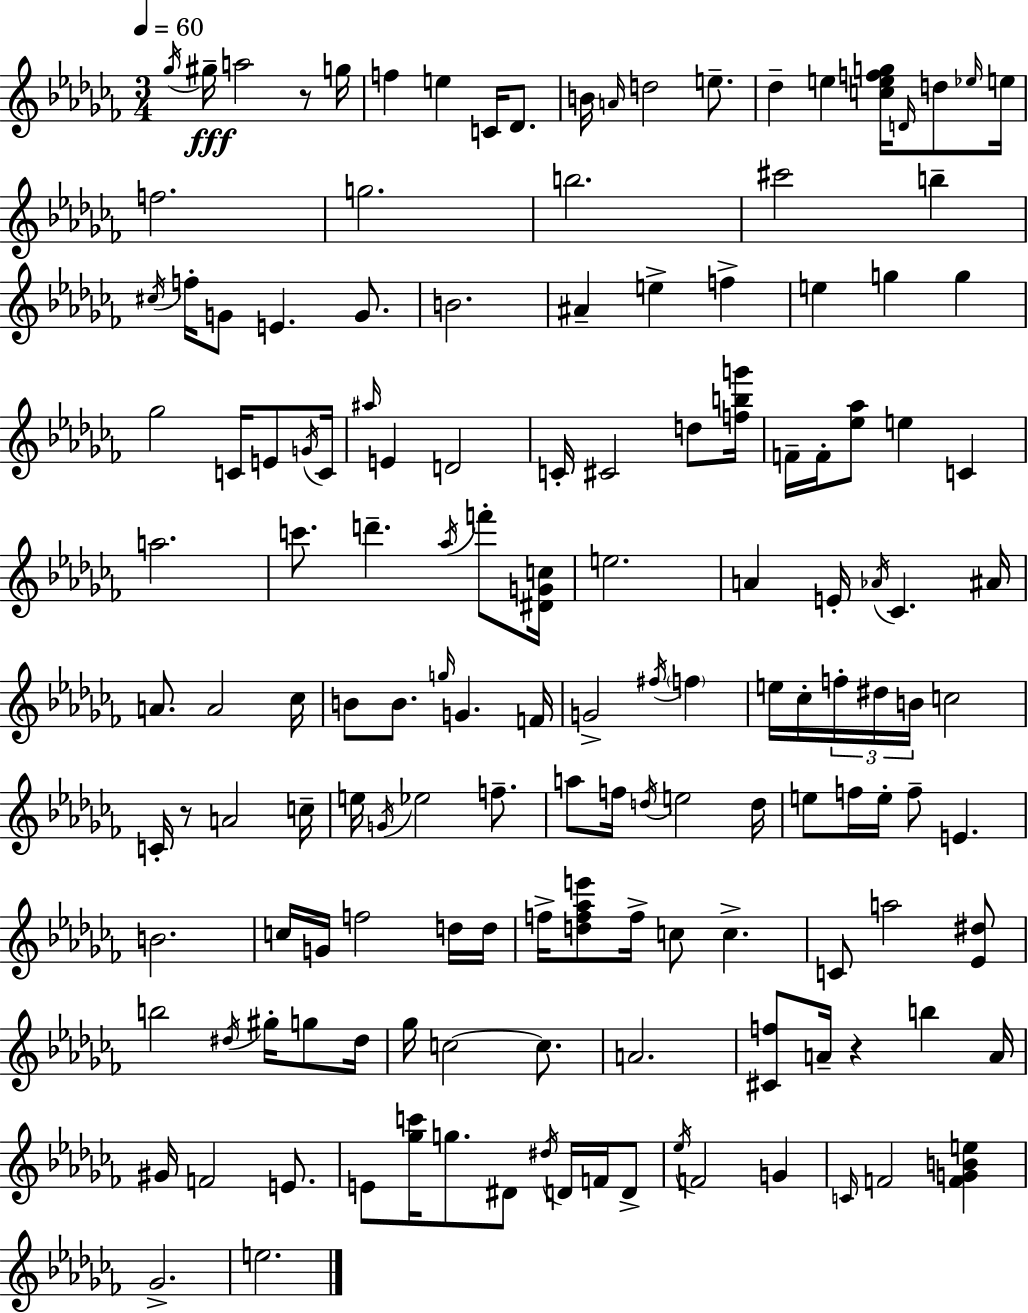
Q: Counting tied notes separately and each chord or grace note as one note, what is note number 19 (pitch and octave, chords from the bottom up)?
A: E5